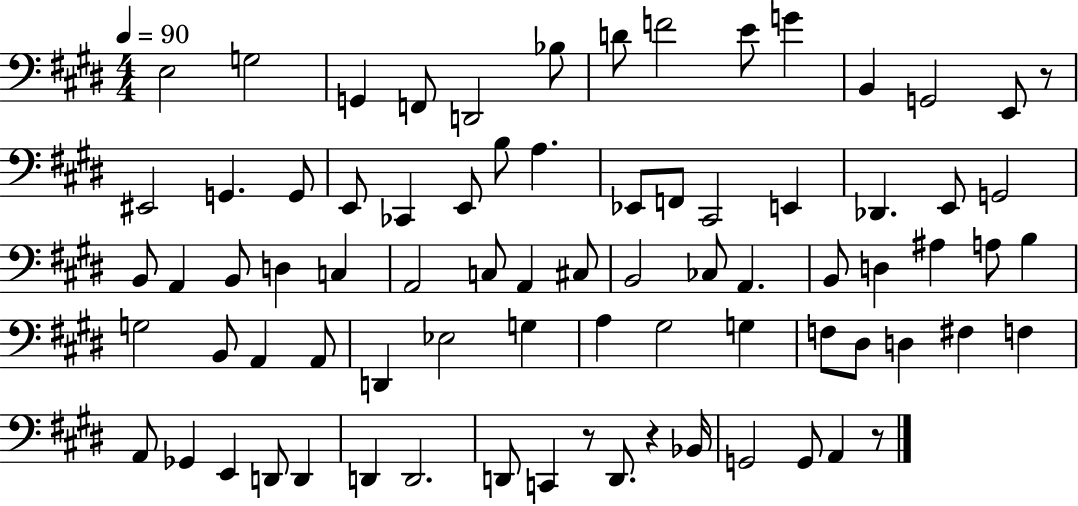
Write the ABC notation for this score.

X:1
T:
M:4/4
L:1/8
Q:1/4=90
K:E clef=bass
E,4 =G,4 | =G,,2 =F,, =D,,4 _B, | =D =F4 E =G2 | B,,2 =G,,4 E,, z |
^E,,4 =G,,3 =G,, | E,, _C,,2 E,, B, A,3 | _E,, =F,, C,,4 =E,,2 | _D,,3 E,, =G,,4 |
B,, A,,2 B,, =D,2 =C,2 | A,,4 =C, A,,2 ^C, | B,,4 _C, A,,3 | B,, =D,2 ^A,2 =A, B,2 |
=G,4 B,, A,,2 A,, | =D,,2 _E,4 =G,2 | A,2 G,4 =G,2 | =F, D, =D,2 ^F,2 =F,2 |
A,, _G,,2 E,,2 =D,, =D,,2 | =D,,2 =D,,6 | =D,, =C,,2 z =D,,3/2 z2 _B,,/2 | =G,,4 =G,, A,,2 z |]